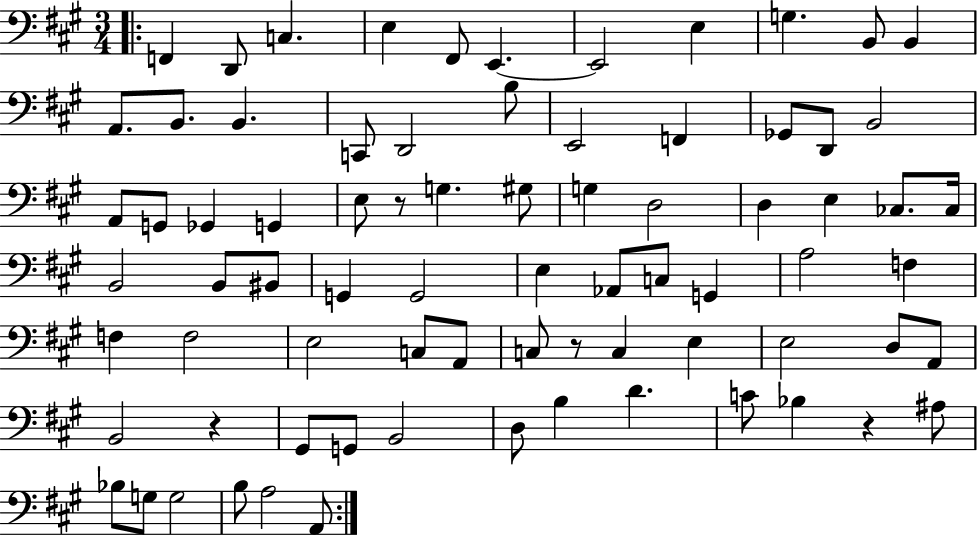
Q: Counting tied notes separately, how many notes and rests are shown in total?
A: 77